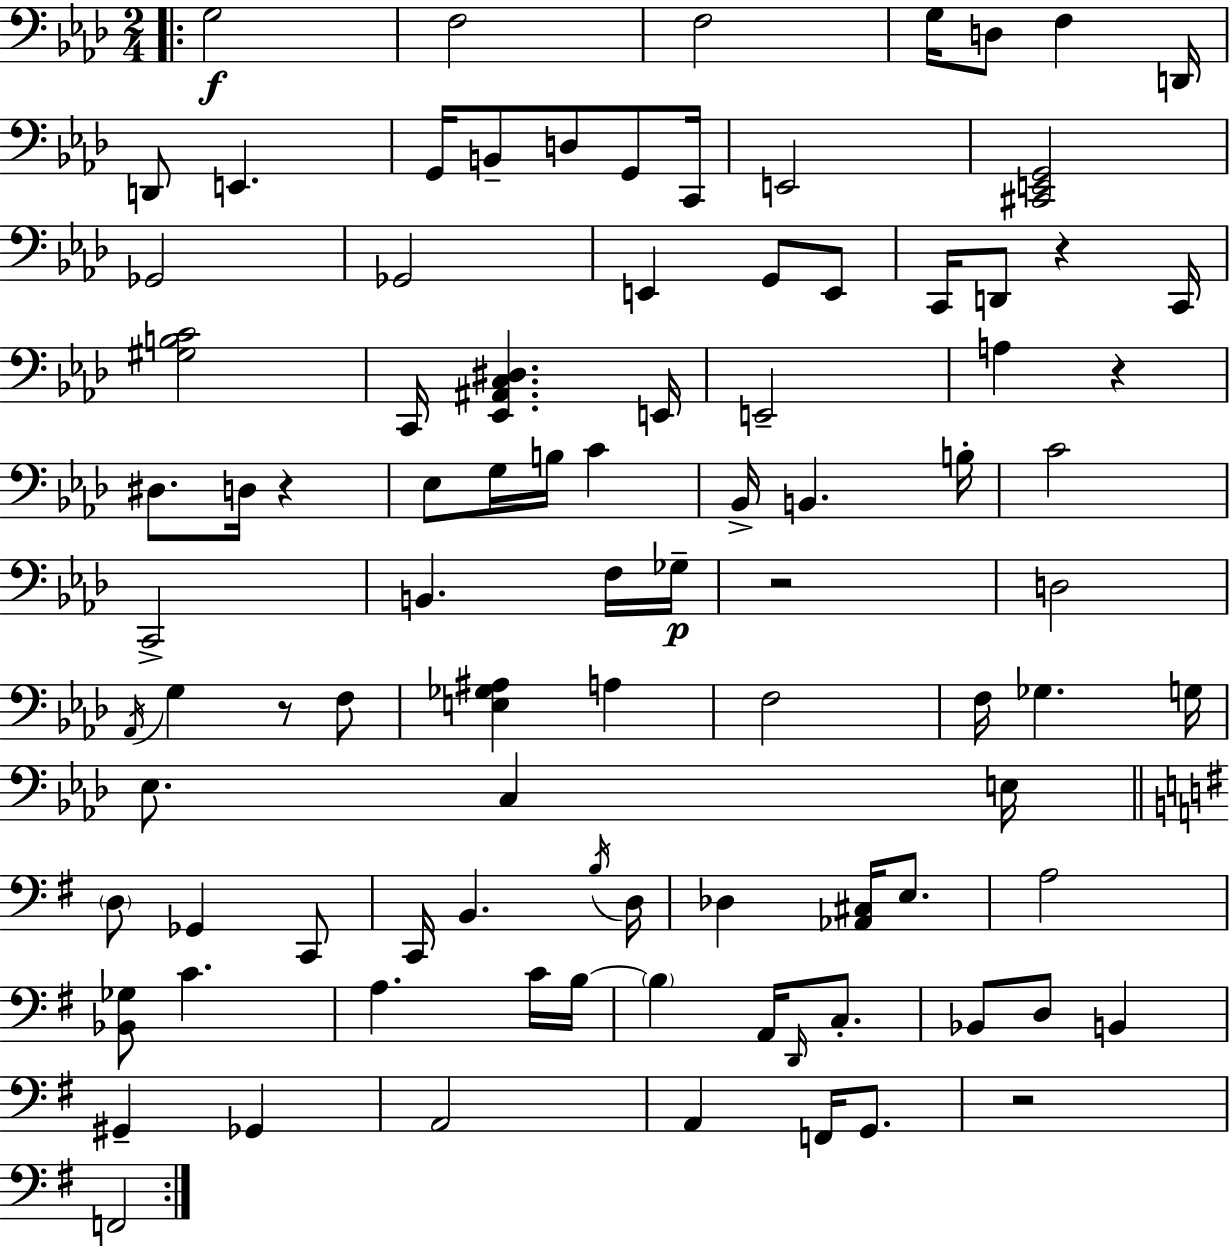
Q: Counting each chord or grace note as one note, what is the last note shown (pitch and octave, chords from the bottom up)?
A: F2